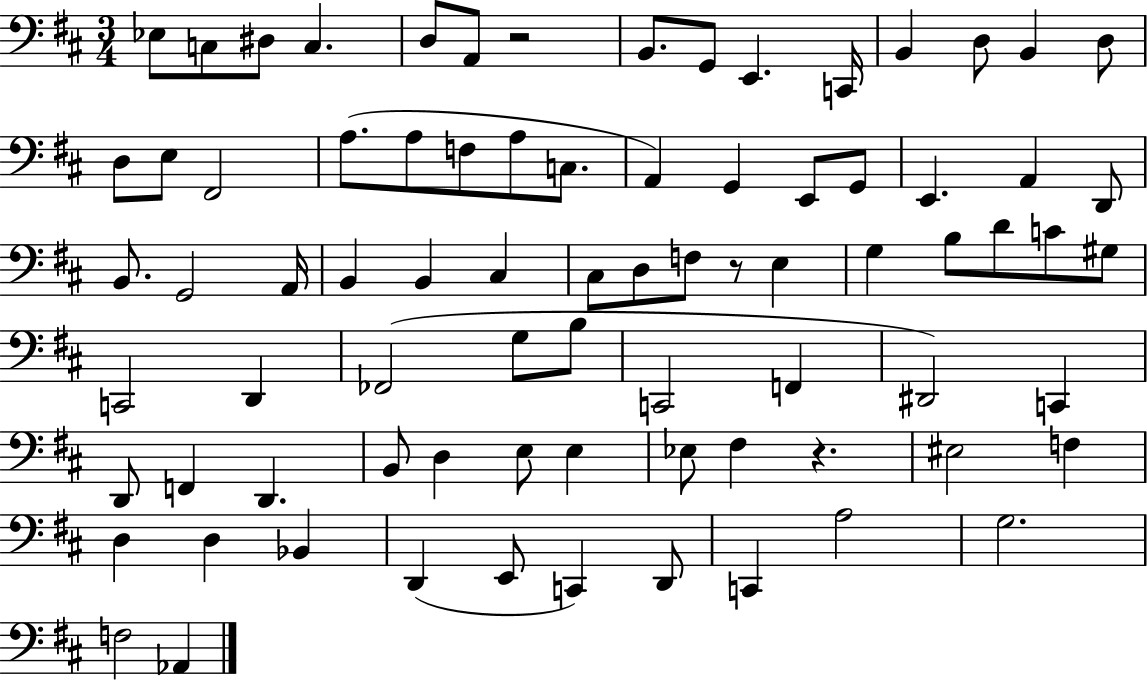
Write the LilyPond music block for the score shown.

{
  \clef bass
  \numericTimeSignature
  \time 3/4
  \key d \major
  ees8 c8 dis8 c4. | d8 a,8 r2 | b,8. g,8 e,4. c,16 | b,4 d8 b,4 d8 | \break d8 e8 fis,2 | a8.( a8 f8 a8 c8. | a,4) g,4 e,8 g,8 | e,4. a,4 d,8 | \break b,8. g,2 a,16 | b,4 b,4 cis4 | cis8 d8 f8 r8 e4 | g4 b8 d'8 c'8 gis8 | \break c,2 d,4 | fes,2( g8 b8 | c,2 f,4 | dis,2) c,4 | \break d,8 f,4 d,4. | b,8 d4 e8 e4 | ees8 fis4 r4. | eis2 f4 | \break d4 d4 bes,4 | d,4( e,8 c,4) d,8 | c,4 a2 | g2. | \break f2 aes,4 | \bar "|."
}